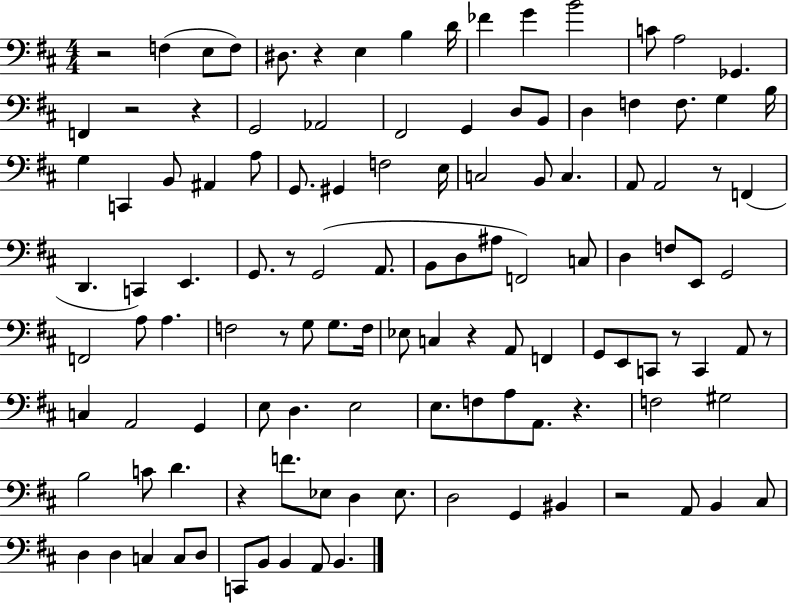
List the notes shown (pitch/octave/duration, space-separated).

R/h F3/q E3/e F3/e D#3/e. R/q E3/q B3/q D4/s Fb4/q G4/q B4/h C4/e A3/h Gb2/q. F2/q R/h R/q G2/h Ab2/h F#2/h G2/q D3/e B2/e D3/q F3/q F3/e. G3/q B3/s G3/q C2/q B2/e A#2/q A3/e G2/e. G#2/q F3/h E3/s C3/h B2/e C3/q. A2/e A2/h R/e F2/q D2/q. C2/q E2/q. G2/e. R/e G2/h A2/e. B2/e D3/e A#3/e F2/h C3/e D3/q F3/e E2/e G2/h F2/h A3/e A3/q. F3/h R/e G3/e G3/e. F3/s Eb3/e C3/q R/q A2/e F2/q G2/e E2/e C2/e R/e C2/q A2/e R/e C3/q A2/h G2/q E3/e D3/q. E3/h E3/e. F3/e A3/e A2/e. R/q. F3/h G#3/h B3/h C4/e D4/q. R/q F4/e. Eb3/e D3/q Eb3/e. D3/h G2/q B#2/q R/h A2/e B2/q C#3/e D3/q D3/q C3/q C3/e D3/e C2/e B2/e B2/q A2/e B2/q.